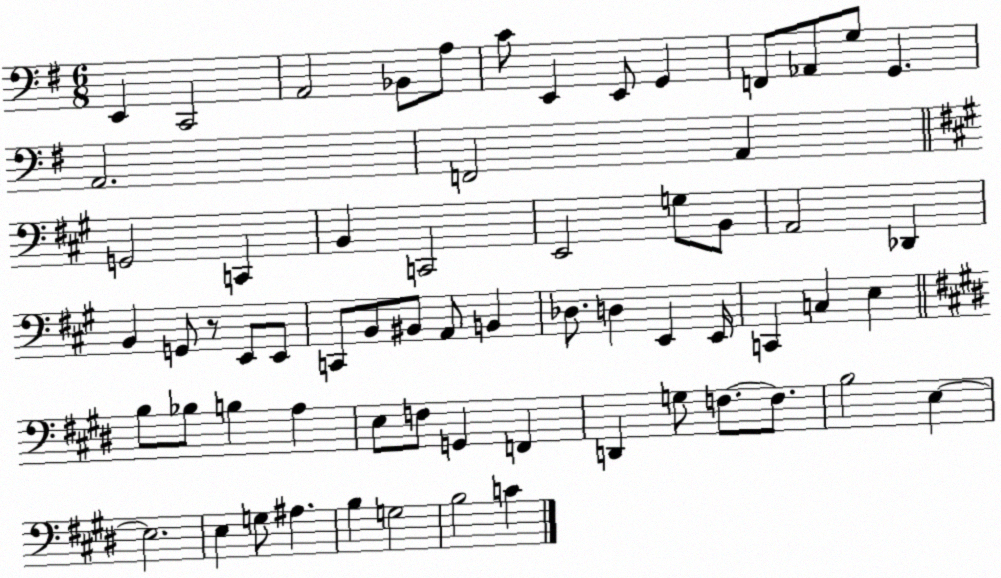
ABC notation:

X:1
T:
M:6/8
L:1/8
K:G clef=bass
E,,2 C,,4 | A,,4 _B,, A, | C E,,2 E,, G,,2 | =F,, _A,, G, G,,3 |
A,,6 | =F,,4 A,,2 ||
K:A clef=bass
=G,,4 =C,,2 | B,,2 =C,,4 | E,,4 =G, B,, | A,,4 _D,,2 |
B,,2 =G,, z E,, E,, | =C,, B,, ^B,, A,, =B,,2 | _D,3/2 =D,2 E,,2 E,,/2 | =C,,2 =C,2 E,2 ||
K:E clef=bass
B, _B, =B,2 A,2 | E, =F, =G,,2 =F,,2 | =D,,2 =G, =F,3/2- =F,3/2 | B,4 E,2- |
E,6 | E,2 =G, ^A,3 | B,2 =G,4 | B,4 =C2 |]